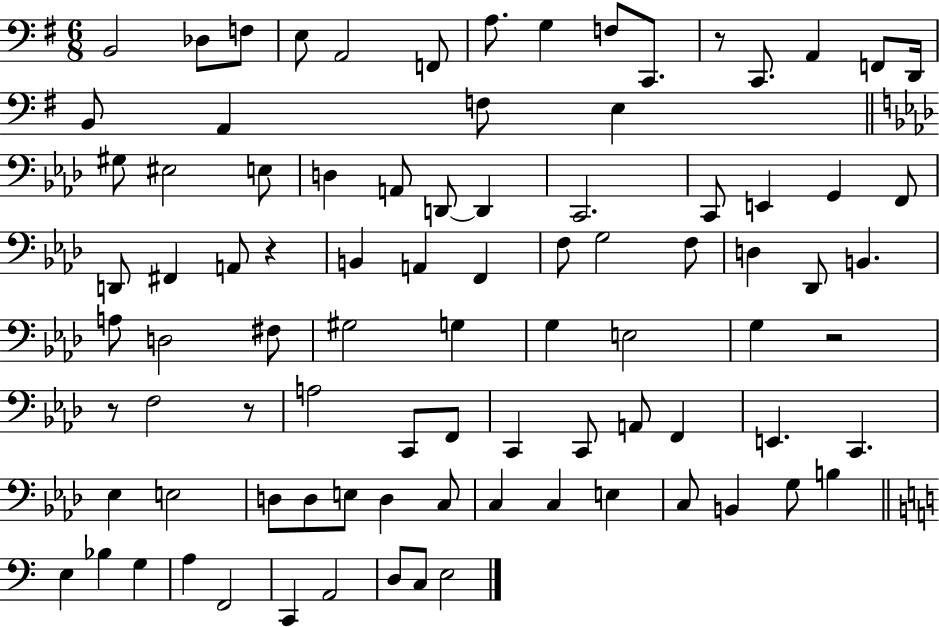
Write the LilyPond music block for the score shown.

{
  \clef bass
  \numericTimeSignature
  \time 6/8
  \key g \major
  b,2 des8 f8 | e8 a,2 f,8 | a8. g4 f8 c,8. | r8 c,8. a,4 f,8 d,16 | \break b,8 a,4 f8 e4 | \bar "||" \break \key aes \major gis8 eis2 e8 | d4 a,8 d,8~ d,4 | c,2. | c,8 e,4 g,4 f,8 | \break d,8 fis,4 a,8 r4 | b,4 a,4 f,4 | f8 g2 f8 | d4 des,8 b,4. | \break a8 d2 fis8 | gis2 g4 | g4 e2 | g4 r2 | \break r8 f2 r8 | a2 c,8 f,8 | c,4 c,8 a,8 f,4 | e,4. c,4. | \break ees4 e2 | d8 d8 e8 d4 c8 | c4 c4 e4 | c8 b,4 g8 b4 | \break \bar "||" \break \key a \minor e4 bes4 g4 | a4 f,2 | c,4 a,2 | d8 c8 e2 | \break \bar "|."
}